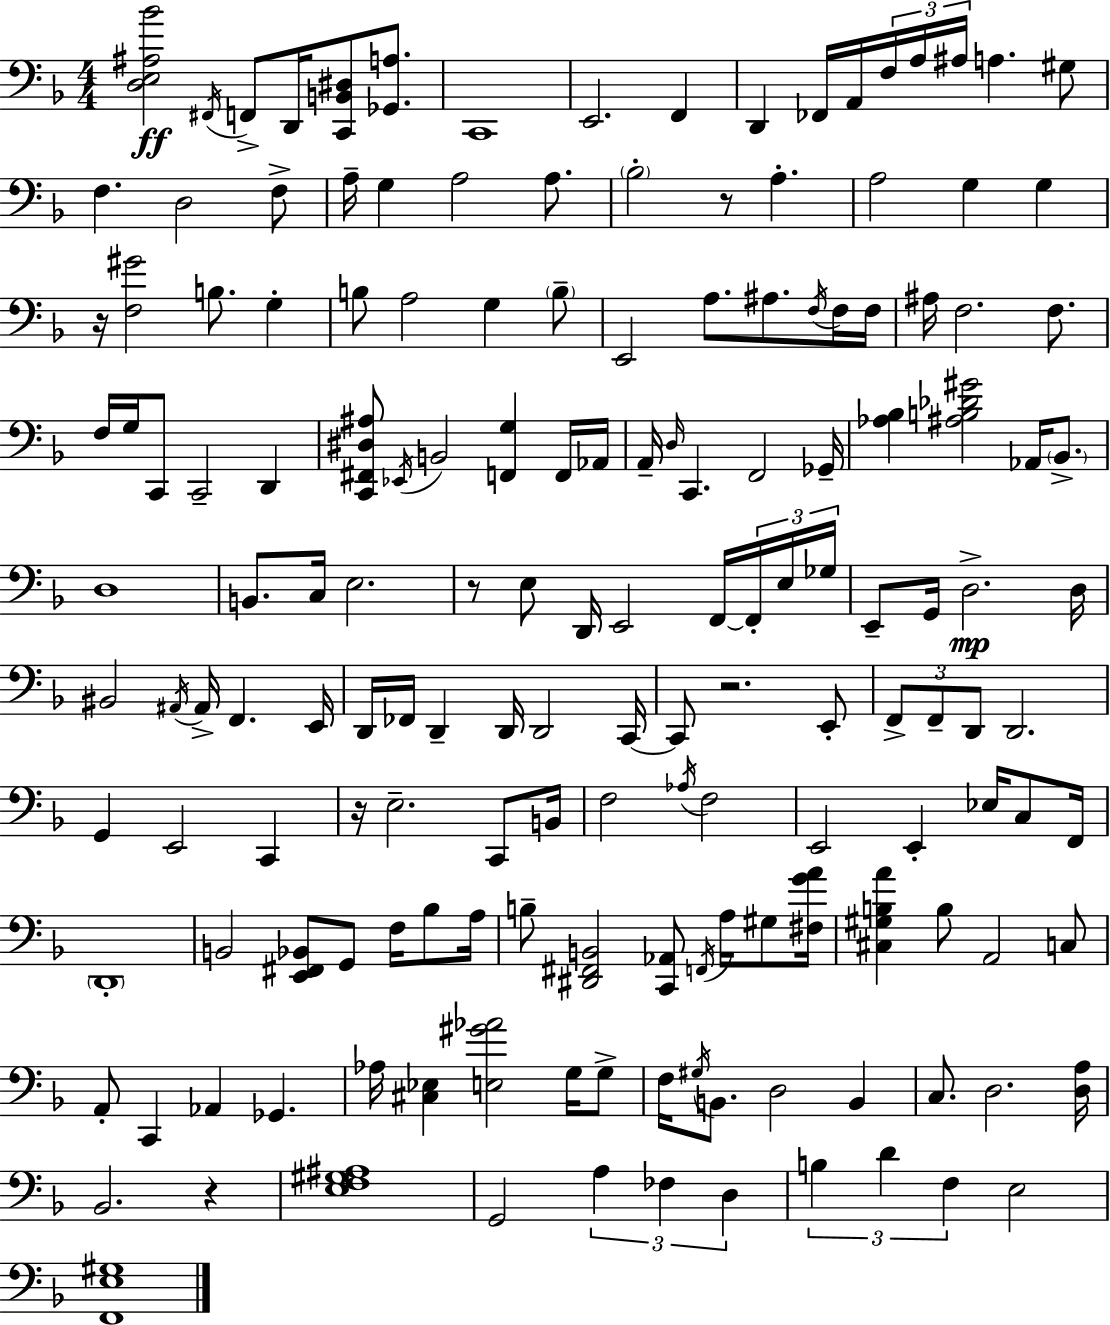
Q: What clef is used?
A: bass